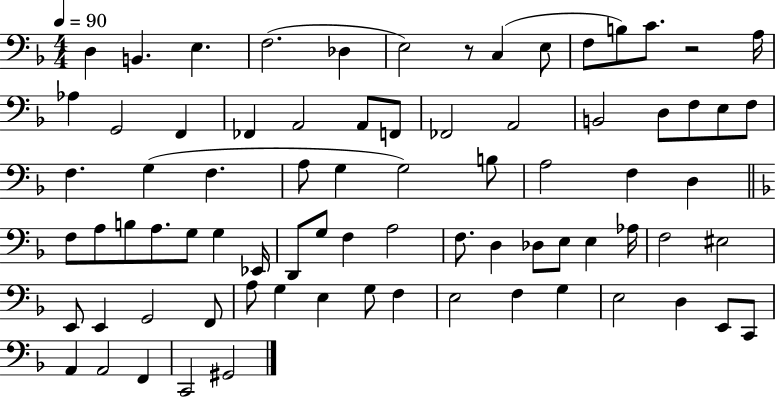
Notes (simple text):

D3/q B2/q. E3/q. F3/h. Db3/q E3/h R/e C3/q E3/e F3/e B3/e C4/e. R/h A3/s Ab3/q G2/h F2/q Fb2/q A2/h A2/e F2/e Fb2/h A2/h B2/h D3/e F3/e E3/e F3/e F3/q. G3/q F3/q. A3/e G3/q G3/h B3/e A3/h F3/q D3/q F3/e A3/e B3/e A3/e. G3/e G3/q Eb2/s D2/e G3/e F3/q A3/h F3/e. D3/q Db3/e E3/e E3/q Ab3/s F3/h E#3/h E2/e E2/q G2/h F2/e A3/e G3/q E3/q G3/e F3/q E3/h F3/q G3/q E3/h D3/q E2/e C2/e A2/q A2/h F2/q C2/h G#2/h